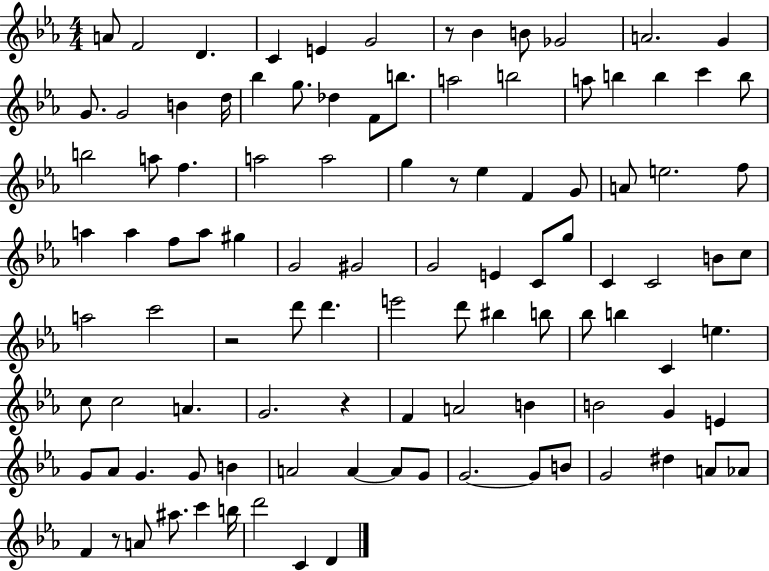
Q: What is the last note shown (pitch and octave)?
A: D4